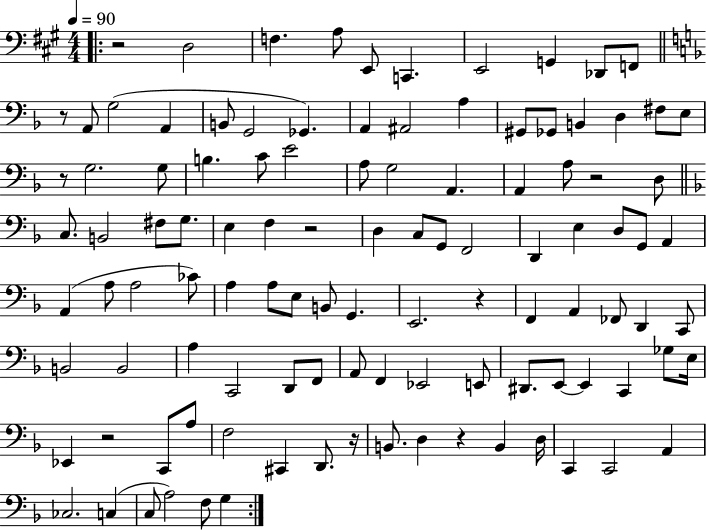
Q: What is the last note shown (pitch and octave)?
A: G3